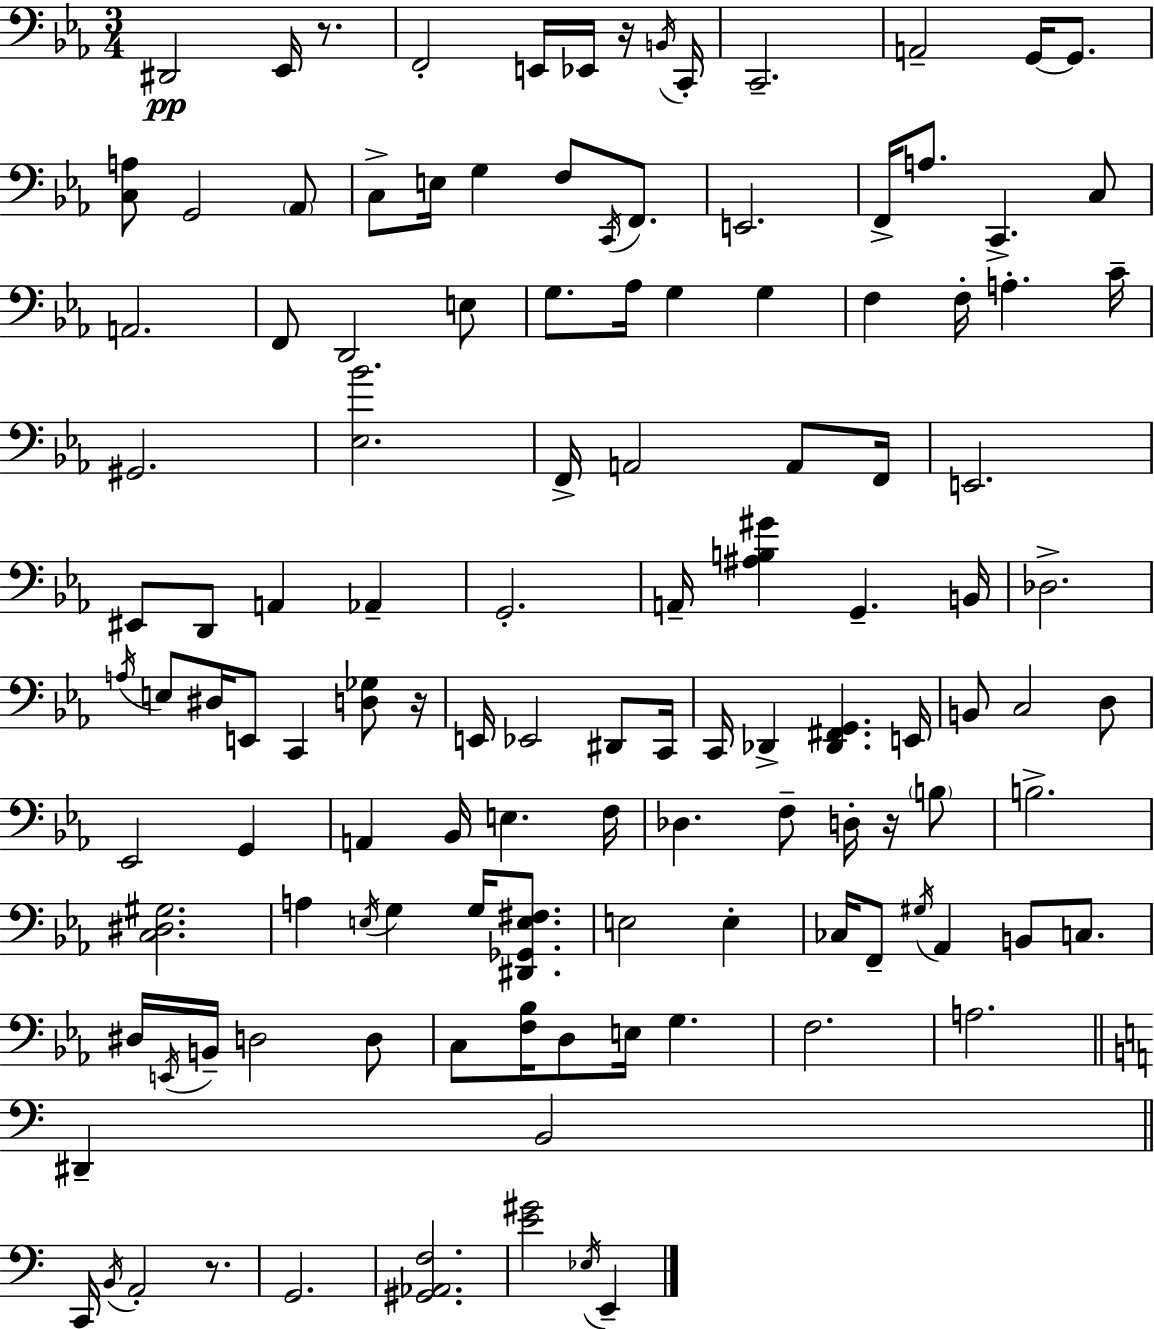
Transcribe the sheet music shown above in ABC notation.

X:1
T:
M:3/4
L:1/8
K:Cm clef=bass
!pp!^D,,4 E,,/2 z3/2 | .F,,4 =E,,/2 _E,,/2 z/2 {/=B,,/2} .C,,/2 | !tenuto!C,,6 | !tenuto!=A,,4 G,,/2- G,,3/2 |
[C,=A,] G,,4 _A,, | !accent!C, =E,/2 G,2 F, {/C,,/2} F,,3/2 | =E,,6 | !accent!F,,/2 =A,3/2 !accent!C,,3 C, |
=A,,6 | F,, D,,4 =E, | G,3/2 A,/2 G,2 G,2 | F,2 .F,/2 .=A,3 !tenuto!C/2 |
^G,,6 | [E,B]6 | !accent!F,,/2 =A,,4 =A,, F,,/2 | =E,,6 |
^E,, D,, =A,,2 !tenuto!_A,,2 | .G,,6 | !tenuto!=A,,/2 [^A,=B,^G]2 !tenuto!=G,,3 =B,,/2 | !accent!_D,6 |
{/=A,/2} =E, ^D,/2 =E,, C,,2 [=D,_G,] z/2 | =E,,/2 _E,,4 ^D,, C,,/2 | C,,/2 !accent!_D,,2 [_D,,^F,,G,,]3 =E,,/2 | =B,, C,4 D, |
E,,4 G,,2 | =A,,2 B,,/2 =E,3 F,/2 | _D,3 !tenuto!F, .=D,/2 z/2 =B, | !accent!=B,6 |
[C,^D,^G,]6 | =A,2 {/=E,/2} G,2 G,/2 [^D,,_G,,=E,^F,]3/2 | =E,4 .=E,2 | _C,/2 !tenuto!F,, {/^G,/2} A,,2 =B,, =C,3/2 |
^D,/2 {/=E,,/2} !tenuto!=B,,/2 =D,4 =D, | C, [F,B,]/2 D, =E,/2 G,3 | F,6 | =A,6 ||
K:Am clef=bass
!tenuto!^D,,2 B,,4 ||
K:C clef=bass
C,,/2 {/B,,/2} .A,,4 z3/2 | G,,6 | [^G,,_A,,F,]6 | [E^G]4 {/_E,/2} !tenuto!=E,,2 |]